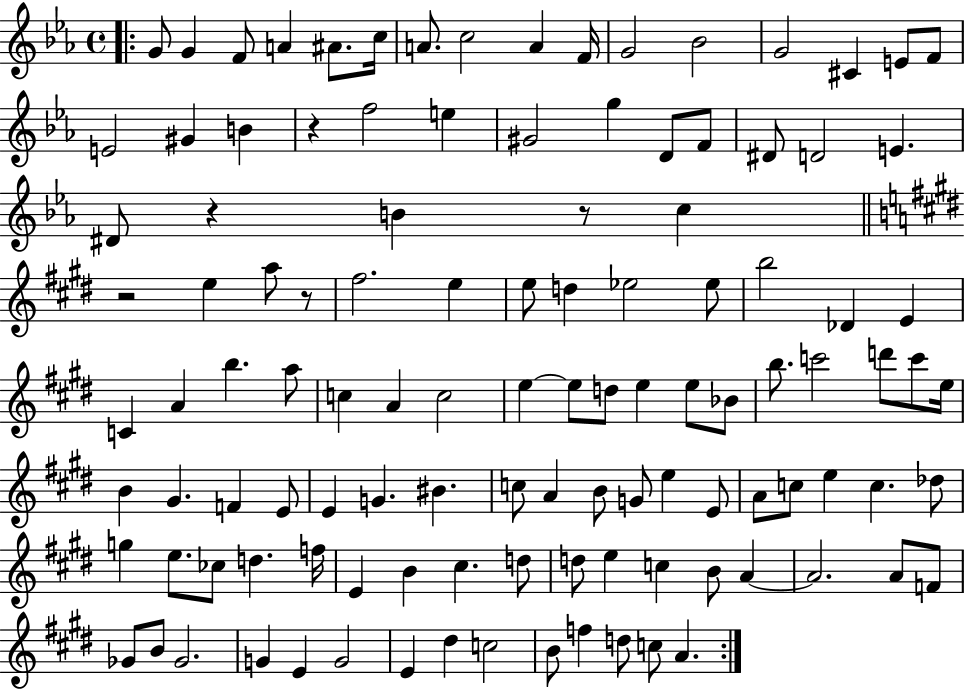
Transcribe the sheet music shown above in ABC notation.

X:1
T:
M:C
L:1/8
K:Eb
|: G G2 F =A2 ^A3/2 c/2 | =A3/2 c4 =A2 F/2 | G4 B4 | G4 ^C2 =E F |
=E4 ^G2 =B2 | z2 f4 =e2 | ^G4 =g2 D F | ^D =D4 =E3 |
^D z2 =B2 z c2 ||
K:E
z4 e2 a z | f6 e2 | e =d2 _e4 _e | b4 _D2 E2 |
=C2 A2 b3 a | =c2 A2 =c4 | e2- e =d e2 e _B | b3/2 =c'4 =d' =c' e/2 |
B2 G3 =F2 E | E2 =G3 ^B3 | =c A2 B =G e2 E | A =c e2 =c3 _d |
=g2 e3/2 _c =d3 =f/2 | E2 B2 c3 =d | =d e2 =c2 B A2- | A6 A =F |
_G B _G6 | =G2 E2 =G4 | E2 d2 =c4 | B =f2 =d =c A3 :|